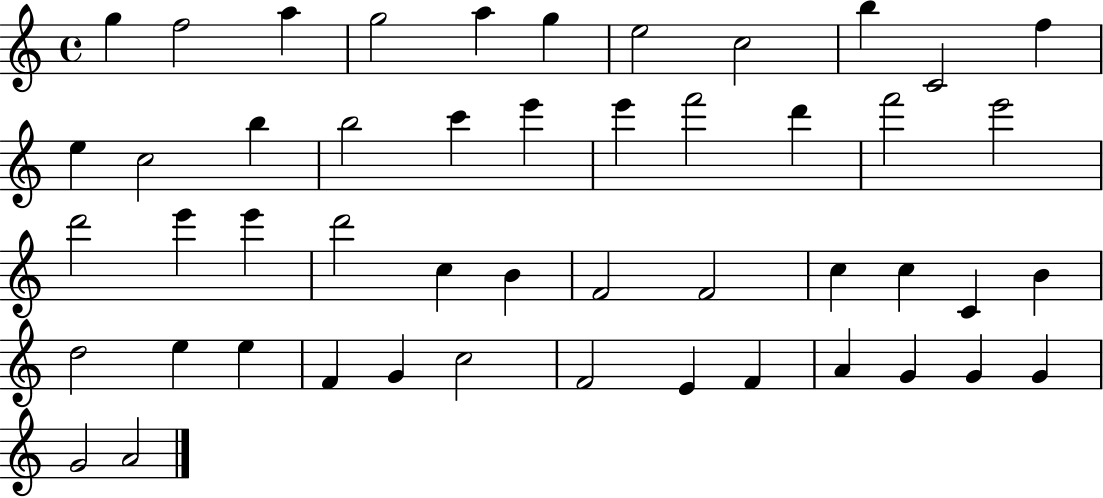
{
  \clef treble
  \time 4/4
  \defaultTimeSignature
  \key c \major
  g''4 f''2 a''4 | g''2 a''4 g''4 | e''2 c''2 | b''4 c'2 f''4 | \break e''4 c''2 b''4 | b''2 c'''4 e'''4 | e'''4 f'''2 d'''4 | f'''2 e'''2 | \break d'''2 e'''4 e'''4 | d'''2 c''4 b'4 | f'2 f'2 | c''4 c''4 c'4 b'4 | \break d''2 e''4 e''4 | f'4 g'4 c''2 | f'2 e'4 f'4 | a'4 g'4 g'4 g'4 | \break g'2 a'2 | \bar "|."
}